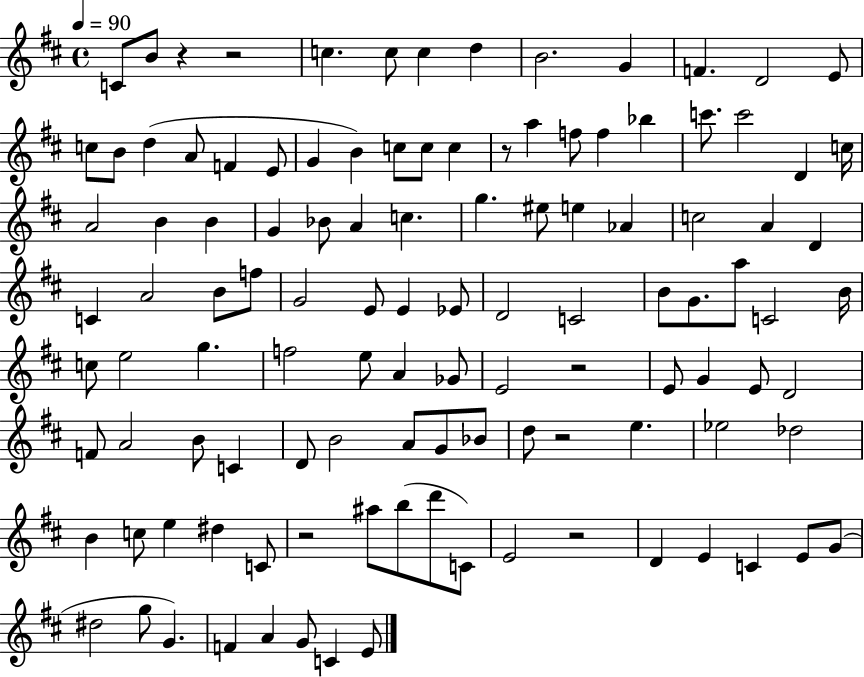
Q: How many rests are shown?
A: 7